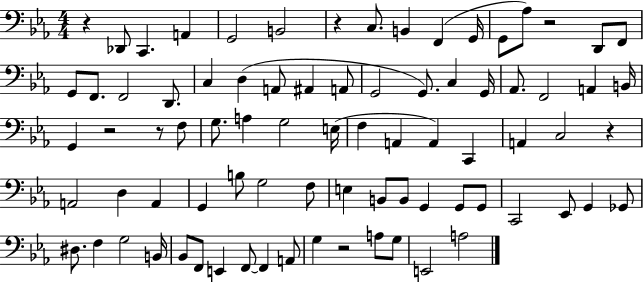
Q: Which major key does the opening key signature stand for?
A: Eb major